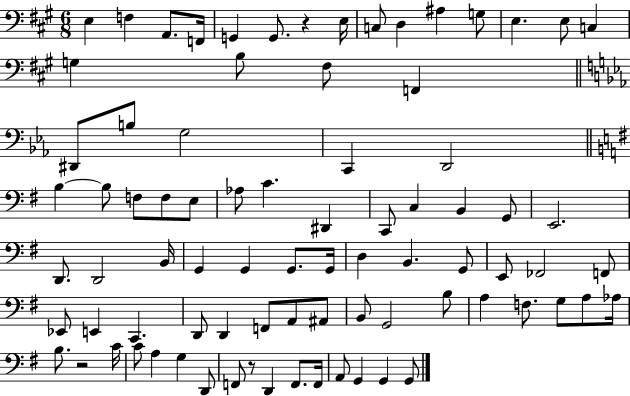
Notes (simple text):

E3/q F3/q A2/e. F2/s G2/q G2/e. R/q E3/s C3/e D3/q A#3/q G3/e E3/q. E3/e C3/q G3/q B3/e F#3/e F2/q D#2/e B3/e G3/h C2/q D2/h B3/q B3/e F3/e F3/e E3/e Ab3/e C4/q. D#2/q C2/e C3/q B2/q G2/e E2/h. D2/e. D2/h B2/s G2/q G2/q G2/e. G2/s D3/q B2/q. G2/e E2/e Fb2/h F2/e Eb2/e E2/q C2/q. D2/e D2/q F2/e A2/e A#2/e B2/e G2/h B3/e A3/q F3/e. G3/e A3/e Ab3/s B3/e. R/h C4/s C4/e A3/q G3/q D2/e F2/e R/e D2/q F2/e. F2/s A2/e G2/q G2/q G2/e